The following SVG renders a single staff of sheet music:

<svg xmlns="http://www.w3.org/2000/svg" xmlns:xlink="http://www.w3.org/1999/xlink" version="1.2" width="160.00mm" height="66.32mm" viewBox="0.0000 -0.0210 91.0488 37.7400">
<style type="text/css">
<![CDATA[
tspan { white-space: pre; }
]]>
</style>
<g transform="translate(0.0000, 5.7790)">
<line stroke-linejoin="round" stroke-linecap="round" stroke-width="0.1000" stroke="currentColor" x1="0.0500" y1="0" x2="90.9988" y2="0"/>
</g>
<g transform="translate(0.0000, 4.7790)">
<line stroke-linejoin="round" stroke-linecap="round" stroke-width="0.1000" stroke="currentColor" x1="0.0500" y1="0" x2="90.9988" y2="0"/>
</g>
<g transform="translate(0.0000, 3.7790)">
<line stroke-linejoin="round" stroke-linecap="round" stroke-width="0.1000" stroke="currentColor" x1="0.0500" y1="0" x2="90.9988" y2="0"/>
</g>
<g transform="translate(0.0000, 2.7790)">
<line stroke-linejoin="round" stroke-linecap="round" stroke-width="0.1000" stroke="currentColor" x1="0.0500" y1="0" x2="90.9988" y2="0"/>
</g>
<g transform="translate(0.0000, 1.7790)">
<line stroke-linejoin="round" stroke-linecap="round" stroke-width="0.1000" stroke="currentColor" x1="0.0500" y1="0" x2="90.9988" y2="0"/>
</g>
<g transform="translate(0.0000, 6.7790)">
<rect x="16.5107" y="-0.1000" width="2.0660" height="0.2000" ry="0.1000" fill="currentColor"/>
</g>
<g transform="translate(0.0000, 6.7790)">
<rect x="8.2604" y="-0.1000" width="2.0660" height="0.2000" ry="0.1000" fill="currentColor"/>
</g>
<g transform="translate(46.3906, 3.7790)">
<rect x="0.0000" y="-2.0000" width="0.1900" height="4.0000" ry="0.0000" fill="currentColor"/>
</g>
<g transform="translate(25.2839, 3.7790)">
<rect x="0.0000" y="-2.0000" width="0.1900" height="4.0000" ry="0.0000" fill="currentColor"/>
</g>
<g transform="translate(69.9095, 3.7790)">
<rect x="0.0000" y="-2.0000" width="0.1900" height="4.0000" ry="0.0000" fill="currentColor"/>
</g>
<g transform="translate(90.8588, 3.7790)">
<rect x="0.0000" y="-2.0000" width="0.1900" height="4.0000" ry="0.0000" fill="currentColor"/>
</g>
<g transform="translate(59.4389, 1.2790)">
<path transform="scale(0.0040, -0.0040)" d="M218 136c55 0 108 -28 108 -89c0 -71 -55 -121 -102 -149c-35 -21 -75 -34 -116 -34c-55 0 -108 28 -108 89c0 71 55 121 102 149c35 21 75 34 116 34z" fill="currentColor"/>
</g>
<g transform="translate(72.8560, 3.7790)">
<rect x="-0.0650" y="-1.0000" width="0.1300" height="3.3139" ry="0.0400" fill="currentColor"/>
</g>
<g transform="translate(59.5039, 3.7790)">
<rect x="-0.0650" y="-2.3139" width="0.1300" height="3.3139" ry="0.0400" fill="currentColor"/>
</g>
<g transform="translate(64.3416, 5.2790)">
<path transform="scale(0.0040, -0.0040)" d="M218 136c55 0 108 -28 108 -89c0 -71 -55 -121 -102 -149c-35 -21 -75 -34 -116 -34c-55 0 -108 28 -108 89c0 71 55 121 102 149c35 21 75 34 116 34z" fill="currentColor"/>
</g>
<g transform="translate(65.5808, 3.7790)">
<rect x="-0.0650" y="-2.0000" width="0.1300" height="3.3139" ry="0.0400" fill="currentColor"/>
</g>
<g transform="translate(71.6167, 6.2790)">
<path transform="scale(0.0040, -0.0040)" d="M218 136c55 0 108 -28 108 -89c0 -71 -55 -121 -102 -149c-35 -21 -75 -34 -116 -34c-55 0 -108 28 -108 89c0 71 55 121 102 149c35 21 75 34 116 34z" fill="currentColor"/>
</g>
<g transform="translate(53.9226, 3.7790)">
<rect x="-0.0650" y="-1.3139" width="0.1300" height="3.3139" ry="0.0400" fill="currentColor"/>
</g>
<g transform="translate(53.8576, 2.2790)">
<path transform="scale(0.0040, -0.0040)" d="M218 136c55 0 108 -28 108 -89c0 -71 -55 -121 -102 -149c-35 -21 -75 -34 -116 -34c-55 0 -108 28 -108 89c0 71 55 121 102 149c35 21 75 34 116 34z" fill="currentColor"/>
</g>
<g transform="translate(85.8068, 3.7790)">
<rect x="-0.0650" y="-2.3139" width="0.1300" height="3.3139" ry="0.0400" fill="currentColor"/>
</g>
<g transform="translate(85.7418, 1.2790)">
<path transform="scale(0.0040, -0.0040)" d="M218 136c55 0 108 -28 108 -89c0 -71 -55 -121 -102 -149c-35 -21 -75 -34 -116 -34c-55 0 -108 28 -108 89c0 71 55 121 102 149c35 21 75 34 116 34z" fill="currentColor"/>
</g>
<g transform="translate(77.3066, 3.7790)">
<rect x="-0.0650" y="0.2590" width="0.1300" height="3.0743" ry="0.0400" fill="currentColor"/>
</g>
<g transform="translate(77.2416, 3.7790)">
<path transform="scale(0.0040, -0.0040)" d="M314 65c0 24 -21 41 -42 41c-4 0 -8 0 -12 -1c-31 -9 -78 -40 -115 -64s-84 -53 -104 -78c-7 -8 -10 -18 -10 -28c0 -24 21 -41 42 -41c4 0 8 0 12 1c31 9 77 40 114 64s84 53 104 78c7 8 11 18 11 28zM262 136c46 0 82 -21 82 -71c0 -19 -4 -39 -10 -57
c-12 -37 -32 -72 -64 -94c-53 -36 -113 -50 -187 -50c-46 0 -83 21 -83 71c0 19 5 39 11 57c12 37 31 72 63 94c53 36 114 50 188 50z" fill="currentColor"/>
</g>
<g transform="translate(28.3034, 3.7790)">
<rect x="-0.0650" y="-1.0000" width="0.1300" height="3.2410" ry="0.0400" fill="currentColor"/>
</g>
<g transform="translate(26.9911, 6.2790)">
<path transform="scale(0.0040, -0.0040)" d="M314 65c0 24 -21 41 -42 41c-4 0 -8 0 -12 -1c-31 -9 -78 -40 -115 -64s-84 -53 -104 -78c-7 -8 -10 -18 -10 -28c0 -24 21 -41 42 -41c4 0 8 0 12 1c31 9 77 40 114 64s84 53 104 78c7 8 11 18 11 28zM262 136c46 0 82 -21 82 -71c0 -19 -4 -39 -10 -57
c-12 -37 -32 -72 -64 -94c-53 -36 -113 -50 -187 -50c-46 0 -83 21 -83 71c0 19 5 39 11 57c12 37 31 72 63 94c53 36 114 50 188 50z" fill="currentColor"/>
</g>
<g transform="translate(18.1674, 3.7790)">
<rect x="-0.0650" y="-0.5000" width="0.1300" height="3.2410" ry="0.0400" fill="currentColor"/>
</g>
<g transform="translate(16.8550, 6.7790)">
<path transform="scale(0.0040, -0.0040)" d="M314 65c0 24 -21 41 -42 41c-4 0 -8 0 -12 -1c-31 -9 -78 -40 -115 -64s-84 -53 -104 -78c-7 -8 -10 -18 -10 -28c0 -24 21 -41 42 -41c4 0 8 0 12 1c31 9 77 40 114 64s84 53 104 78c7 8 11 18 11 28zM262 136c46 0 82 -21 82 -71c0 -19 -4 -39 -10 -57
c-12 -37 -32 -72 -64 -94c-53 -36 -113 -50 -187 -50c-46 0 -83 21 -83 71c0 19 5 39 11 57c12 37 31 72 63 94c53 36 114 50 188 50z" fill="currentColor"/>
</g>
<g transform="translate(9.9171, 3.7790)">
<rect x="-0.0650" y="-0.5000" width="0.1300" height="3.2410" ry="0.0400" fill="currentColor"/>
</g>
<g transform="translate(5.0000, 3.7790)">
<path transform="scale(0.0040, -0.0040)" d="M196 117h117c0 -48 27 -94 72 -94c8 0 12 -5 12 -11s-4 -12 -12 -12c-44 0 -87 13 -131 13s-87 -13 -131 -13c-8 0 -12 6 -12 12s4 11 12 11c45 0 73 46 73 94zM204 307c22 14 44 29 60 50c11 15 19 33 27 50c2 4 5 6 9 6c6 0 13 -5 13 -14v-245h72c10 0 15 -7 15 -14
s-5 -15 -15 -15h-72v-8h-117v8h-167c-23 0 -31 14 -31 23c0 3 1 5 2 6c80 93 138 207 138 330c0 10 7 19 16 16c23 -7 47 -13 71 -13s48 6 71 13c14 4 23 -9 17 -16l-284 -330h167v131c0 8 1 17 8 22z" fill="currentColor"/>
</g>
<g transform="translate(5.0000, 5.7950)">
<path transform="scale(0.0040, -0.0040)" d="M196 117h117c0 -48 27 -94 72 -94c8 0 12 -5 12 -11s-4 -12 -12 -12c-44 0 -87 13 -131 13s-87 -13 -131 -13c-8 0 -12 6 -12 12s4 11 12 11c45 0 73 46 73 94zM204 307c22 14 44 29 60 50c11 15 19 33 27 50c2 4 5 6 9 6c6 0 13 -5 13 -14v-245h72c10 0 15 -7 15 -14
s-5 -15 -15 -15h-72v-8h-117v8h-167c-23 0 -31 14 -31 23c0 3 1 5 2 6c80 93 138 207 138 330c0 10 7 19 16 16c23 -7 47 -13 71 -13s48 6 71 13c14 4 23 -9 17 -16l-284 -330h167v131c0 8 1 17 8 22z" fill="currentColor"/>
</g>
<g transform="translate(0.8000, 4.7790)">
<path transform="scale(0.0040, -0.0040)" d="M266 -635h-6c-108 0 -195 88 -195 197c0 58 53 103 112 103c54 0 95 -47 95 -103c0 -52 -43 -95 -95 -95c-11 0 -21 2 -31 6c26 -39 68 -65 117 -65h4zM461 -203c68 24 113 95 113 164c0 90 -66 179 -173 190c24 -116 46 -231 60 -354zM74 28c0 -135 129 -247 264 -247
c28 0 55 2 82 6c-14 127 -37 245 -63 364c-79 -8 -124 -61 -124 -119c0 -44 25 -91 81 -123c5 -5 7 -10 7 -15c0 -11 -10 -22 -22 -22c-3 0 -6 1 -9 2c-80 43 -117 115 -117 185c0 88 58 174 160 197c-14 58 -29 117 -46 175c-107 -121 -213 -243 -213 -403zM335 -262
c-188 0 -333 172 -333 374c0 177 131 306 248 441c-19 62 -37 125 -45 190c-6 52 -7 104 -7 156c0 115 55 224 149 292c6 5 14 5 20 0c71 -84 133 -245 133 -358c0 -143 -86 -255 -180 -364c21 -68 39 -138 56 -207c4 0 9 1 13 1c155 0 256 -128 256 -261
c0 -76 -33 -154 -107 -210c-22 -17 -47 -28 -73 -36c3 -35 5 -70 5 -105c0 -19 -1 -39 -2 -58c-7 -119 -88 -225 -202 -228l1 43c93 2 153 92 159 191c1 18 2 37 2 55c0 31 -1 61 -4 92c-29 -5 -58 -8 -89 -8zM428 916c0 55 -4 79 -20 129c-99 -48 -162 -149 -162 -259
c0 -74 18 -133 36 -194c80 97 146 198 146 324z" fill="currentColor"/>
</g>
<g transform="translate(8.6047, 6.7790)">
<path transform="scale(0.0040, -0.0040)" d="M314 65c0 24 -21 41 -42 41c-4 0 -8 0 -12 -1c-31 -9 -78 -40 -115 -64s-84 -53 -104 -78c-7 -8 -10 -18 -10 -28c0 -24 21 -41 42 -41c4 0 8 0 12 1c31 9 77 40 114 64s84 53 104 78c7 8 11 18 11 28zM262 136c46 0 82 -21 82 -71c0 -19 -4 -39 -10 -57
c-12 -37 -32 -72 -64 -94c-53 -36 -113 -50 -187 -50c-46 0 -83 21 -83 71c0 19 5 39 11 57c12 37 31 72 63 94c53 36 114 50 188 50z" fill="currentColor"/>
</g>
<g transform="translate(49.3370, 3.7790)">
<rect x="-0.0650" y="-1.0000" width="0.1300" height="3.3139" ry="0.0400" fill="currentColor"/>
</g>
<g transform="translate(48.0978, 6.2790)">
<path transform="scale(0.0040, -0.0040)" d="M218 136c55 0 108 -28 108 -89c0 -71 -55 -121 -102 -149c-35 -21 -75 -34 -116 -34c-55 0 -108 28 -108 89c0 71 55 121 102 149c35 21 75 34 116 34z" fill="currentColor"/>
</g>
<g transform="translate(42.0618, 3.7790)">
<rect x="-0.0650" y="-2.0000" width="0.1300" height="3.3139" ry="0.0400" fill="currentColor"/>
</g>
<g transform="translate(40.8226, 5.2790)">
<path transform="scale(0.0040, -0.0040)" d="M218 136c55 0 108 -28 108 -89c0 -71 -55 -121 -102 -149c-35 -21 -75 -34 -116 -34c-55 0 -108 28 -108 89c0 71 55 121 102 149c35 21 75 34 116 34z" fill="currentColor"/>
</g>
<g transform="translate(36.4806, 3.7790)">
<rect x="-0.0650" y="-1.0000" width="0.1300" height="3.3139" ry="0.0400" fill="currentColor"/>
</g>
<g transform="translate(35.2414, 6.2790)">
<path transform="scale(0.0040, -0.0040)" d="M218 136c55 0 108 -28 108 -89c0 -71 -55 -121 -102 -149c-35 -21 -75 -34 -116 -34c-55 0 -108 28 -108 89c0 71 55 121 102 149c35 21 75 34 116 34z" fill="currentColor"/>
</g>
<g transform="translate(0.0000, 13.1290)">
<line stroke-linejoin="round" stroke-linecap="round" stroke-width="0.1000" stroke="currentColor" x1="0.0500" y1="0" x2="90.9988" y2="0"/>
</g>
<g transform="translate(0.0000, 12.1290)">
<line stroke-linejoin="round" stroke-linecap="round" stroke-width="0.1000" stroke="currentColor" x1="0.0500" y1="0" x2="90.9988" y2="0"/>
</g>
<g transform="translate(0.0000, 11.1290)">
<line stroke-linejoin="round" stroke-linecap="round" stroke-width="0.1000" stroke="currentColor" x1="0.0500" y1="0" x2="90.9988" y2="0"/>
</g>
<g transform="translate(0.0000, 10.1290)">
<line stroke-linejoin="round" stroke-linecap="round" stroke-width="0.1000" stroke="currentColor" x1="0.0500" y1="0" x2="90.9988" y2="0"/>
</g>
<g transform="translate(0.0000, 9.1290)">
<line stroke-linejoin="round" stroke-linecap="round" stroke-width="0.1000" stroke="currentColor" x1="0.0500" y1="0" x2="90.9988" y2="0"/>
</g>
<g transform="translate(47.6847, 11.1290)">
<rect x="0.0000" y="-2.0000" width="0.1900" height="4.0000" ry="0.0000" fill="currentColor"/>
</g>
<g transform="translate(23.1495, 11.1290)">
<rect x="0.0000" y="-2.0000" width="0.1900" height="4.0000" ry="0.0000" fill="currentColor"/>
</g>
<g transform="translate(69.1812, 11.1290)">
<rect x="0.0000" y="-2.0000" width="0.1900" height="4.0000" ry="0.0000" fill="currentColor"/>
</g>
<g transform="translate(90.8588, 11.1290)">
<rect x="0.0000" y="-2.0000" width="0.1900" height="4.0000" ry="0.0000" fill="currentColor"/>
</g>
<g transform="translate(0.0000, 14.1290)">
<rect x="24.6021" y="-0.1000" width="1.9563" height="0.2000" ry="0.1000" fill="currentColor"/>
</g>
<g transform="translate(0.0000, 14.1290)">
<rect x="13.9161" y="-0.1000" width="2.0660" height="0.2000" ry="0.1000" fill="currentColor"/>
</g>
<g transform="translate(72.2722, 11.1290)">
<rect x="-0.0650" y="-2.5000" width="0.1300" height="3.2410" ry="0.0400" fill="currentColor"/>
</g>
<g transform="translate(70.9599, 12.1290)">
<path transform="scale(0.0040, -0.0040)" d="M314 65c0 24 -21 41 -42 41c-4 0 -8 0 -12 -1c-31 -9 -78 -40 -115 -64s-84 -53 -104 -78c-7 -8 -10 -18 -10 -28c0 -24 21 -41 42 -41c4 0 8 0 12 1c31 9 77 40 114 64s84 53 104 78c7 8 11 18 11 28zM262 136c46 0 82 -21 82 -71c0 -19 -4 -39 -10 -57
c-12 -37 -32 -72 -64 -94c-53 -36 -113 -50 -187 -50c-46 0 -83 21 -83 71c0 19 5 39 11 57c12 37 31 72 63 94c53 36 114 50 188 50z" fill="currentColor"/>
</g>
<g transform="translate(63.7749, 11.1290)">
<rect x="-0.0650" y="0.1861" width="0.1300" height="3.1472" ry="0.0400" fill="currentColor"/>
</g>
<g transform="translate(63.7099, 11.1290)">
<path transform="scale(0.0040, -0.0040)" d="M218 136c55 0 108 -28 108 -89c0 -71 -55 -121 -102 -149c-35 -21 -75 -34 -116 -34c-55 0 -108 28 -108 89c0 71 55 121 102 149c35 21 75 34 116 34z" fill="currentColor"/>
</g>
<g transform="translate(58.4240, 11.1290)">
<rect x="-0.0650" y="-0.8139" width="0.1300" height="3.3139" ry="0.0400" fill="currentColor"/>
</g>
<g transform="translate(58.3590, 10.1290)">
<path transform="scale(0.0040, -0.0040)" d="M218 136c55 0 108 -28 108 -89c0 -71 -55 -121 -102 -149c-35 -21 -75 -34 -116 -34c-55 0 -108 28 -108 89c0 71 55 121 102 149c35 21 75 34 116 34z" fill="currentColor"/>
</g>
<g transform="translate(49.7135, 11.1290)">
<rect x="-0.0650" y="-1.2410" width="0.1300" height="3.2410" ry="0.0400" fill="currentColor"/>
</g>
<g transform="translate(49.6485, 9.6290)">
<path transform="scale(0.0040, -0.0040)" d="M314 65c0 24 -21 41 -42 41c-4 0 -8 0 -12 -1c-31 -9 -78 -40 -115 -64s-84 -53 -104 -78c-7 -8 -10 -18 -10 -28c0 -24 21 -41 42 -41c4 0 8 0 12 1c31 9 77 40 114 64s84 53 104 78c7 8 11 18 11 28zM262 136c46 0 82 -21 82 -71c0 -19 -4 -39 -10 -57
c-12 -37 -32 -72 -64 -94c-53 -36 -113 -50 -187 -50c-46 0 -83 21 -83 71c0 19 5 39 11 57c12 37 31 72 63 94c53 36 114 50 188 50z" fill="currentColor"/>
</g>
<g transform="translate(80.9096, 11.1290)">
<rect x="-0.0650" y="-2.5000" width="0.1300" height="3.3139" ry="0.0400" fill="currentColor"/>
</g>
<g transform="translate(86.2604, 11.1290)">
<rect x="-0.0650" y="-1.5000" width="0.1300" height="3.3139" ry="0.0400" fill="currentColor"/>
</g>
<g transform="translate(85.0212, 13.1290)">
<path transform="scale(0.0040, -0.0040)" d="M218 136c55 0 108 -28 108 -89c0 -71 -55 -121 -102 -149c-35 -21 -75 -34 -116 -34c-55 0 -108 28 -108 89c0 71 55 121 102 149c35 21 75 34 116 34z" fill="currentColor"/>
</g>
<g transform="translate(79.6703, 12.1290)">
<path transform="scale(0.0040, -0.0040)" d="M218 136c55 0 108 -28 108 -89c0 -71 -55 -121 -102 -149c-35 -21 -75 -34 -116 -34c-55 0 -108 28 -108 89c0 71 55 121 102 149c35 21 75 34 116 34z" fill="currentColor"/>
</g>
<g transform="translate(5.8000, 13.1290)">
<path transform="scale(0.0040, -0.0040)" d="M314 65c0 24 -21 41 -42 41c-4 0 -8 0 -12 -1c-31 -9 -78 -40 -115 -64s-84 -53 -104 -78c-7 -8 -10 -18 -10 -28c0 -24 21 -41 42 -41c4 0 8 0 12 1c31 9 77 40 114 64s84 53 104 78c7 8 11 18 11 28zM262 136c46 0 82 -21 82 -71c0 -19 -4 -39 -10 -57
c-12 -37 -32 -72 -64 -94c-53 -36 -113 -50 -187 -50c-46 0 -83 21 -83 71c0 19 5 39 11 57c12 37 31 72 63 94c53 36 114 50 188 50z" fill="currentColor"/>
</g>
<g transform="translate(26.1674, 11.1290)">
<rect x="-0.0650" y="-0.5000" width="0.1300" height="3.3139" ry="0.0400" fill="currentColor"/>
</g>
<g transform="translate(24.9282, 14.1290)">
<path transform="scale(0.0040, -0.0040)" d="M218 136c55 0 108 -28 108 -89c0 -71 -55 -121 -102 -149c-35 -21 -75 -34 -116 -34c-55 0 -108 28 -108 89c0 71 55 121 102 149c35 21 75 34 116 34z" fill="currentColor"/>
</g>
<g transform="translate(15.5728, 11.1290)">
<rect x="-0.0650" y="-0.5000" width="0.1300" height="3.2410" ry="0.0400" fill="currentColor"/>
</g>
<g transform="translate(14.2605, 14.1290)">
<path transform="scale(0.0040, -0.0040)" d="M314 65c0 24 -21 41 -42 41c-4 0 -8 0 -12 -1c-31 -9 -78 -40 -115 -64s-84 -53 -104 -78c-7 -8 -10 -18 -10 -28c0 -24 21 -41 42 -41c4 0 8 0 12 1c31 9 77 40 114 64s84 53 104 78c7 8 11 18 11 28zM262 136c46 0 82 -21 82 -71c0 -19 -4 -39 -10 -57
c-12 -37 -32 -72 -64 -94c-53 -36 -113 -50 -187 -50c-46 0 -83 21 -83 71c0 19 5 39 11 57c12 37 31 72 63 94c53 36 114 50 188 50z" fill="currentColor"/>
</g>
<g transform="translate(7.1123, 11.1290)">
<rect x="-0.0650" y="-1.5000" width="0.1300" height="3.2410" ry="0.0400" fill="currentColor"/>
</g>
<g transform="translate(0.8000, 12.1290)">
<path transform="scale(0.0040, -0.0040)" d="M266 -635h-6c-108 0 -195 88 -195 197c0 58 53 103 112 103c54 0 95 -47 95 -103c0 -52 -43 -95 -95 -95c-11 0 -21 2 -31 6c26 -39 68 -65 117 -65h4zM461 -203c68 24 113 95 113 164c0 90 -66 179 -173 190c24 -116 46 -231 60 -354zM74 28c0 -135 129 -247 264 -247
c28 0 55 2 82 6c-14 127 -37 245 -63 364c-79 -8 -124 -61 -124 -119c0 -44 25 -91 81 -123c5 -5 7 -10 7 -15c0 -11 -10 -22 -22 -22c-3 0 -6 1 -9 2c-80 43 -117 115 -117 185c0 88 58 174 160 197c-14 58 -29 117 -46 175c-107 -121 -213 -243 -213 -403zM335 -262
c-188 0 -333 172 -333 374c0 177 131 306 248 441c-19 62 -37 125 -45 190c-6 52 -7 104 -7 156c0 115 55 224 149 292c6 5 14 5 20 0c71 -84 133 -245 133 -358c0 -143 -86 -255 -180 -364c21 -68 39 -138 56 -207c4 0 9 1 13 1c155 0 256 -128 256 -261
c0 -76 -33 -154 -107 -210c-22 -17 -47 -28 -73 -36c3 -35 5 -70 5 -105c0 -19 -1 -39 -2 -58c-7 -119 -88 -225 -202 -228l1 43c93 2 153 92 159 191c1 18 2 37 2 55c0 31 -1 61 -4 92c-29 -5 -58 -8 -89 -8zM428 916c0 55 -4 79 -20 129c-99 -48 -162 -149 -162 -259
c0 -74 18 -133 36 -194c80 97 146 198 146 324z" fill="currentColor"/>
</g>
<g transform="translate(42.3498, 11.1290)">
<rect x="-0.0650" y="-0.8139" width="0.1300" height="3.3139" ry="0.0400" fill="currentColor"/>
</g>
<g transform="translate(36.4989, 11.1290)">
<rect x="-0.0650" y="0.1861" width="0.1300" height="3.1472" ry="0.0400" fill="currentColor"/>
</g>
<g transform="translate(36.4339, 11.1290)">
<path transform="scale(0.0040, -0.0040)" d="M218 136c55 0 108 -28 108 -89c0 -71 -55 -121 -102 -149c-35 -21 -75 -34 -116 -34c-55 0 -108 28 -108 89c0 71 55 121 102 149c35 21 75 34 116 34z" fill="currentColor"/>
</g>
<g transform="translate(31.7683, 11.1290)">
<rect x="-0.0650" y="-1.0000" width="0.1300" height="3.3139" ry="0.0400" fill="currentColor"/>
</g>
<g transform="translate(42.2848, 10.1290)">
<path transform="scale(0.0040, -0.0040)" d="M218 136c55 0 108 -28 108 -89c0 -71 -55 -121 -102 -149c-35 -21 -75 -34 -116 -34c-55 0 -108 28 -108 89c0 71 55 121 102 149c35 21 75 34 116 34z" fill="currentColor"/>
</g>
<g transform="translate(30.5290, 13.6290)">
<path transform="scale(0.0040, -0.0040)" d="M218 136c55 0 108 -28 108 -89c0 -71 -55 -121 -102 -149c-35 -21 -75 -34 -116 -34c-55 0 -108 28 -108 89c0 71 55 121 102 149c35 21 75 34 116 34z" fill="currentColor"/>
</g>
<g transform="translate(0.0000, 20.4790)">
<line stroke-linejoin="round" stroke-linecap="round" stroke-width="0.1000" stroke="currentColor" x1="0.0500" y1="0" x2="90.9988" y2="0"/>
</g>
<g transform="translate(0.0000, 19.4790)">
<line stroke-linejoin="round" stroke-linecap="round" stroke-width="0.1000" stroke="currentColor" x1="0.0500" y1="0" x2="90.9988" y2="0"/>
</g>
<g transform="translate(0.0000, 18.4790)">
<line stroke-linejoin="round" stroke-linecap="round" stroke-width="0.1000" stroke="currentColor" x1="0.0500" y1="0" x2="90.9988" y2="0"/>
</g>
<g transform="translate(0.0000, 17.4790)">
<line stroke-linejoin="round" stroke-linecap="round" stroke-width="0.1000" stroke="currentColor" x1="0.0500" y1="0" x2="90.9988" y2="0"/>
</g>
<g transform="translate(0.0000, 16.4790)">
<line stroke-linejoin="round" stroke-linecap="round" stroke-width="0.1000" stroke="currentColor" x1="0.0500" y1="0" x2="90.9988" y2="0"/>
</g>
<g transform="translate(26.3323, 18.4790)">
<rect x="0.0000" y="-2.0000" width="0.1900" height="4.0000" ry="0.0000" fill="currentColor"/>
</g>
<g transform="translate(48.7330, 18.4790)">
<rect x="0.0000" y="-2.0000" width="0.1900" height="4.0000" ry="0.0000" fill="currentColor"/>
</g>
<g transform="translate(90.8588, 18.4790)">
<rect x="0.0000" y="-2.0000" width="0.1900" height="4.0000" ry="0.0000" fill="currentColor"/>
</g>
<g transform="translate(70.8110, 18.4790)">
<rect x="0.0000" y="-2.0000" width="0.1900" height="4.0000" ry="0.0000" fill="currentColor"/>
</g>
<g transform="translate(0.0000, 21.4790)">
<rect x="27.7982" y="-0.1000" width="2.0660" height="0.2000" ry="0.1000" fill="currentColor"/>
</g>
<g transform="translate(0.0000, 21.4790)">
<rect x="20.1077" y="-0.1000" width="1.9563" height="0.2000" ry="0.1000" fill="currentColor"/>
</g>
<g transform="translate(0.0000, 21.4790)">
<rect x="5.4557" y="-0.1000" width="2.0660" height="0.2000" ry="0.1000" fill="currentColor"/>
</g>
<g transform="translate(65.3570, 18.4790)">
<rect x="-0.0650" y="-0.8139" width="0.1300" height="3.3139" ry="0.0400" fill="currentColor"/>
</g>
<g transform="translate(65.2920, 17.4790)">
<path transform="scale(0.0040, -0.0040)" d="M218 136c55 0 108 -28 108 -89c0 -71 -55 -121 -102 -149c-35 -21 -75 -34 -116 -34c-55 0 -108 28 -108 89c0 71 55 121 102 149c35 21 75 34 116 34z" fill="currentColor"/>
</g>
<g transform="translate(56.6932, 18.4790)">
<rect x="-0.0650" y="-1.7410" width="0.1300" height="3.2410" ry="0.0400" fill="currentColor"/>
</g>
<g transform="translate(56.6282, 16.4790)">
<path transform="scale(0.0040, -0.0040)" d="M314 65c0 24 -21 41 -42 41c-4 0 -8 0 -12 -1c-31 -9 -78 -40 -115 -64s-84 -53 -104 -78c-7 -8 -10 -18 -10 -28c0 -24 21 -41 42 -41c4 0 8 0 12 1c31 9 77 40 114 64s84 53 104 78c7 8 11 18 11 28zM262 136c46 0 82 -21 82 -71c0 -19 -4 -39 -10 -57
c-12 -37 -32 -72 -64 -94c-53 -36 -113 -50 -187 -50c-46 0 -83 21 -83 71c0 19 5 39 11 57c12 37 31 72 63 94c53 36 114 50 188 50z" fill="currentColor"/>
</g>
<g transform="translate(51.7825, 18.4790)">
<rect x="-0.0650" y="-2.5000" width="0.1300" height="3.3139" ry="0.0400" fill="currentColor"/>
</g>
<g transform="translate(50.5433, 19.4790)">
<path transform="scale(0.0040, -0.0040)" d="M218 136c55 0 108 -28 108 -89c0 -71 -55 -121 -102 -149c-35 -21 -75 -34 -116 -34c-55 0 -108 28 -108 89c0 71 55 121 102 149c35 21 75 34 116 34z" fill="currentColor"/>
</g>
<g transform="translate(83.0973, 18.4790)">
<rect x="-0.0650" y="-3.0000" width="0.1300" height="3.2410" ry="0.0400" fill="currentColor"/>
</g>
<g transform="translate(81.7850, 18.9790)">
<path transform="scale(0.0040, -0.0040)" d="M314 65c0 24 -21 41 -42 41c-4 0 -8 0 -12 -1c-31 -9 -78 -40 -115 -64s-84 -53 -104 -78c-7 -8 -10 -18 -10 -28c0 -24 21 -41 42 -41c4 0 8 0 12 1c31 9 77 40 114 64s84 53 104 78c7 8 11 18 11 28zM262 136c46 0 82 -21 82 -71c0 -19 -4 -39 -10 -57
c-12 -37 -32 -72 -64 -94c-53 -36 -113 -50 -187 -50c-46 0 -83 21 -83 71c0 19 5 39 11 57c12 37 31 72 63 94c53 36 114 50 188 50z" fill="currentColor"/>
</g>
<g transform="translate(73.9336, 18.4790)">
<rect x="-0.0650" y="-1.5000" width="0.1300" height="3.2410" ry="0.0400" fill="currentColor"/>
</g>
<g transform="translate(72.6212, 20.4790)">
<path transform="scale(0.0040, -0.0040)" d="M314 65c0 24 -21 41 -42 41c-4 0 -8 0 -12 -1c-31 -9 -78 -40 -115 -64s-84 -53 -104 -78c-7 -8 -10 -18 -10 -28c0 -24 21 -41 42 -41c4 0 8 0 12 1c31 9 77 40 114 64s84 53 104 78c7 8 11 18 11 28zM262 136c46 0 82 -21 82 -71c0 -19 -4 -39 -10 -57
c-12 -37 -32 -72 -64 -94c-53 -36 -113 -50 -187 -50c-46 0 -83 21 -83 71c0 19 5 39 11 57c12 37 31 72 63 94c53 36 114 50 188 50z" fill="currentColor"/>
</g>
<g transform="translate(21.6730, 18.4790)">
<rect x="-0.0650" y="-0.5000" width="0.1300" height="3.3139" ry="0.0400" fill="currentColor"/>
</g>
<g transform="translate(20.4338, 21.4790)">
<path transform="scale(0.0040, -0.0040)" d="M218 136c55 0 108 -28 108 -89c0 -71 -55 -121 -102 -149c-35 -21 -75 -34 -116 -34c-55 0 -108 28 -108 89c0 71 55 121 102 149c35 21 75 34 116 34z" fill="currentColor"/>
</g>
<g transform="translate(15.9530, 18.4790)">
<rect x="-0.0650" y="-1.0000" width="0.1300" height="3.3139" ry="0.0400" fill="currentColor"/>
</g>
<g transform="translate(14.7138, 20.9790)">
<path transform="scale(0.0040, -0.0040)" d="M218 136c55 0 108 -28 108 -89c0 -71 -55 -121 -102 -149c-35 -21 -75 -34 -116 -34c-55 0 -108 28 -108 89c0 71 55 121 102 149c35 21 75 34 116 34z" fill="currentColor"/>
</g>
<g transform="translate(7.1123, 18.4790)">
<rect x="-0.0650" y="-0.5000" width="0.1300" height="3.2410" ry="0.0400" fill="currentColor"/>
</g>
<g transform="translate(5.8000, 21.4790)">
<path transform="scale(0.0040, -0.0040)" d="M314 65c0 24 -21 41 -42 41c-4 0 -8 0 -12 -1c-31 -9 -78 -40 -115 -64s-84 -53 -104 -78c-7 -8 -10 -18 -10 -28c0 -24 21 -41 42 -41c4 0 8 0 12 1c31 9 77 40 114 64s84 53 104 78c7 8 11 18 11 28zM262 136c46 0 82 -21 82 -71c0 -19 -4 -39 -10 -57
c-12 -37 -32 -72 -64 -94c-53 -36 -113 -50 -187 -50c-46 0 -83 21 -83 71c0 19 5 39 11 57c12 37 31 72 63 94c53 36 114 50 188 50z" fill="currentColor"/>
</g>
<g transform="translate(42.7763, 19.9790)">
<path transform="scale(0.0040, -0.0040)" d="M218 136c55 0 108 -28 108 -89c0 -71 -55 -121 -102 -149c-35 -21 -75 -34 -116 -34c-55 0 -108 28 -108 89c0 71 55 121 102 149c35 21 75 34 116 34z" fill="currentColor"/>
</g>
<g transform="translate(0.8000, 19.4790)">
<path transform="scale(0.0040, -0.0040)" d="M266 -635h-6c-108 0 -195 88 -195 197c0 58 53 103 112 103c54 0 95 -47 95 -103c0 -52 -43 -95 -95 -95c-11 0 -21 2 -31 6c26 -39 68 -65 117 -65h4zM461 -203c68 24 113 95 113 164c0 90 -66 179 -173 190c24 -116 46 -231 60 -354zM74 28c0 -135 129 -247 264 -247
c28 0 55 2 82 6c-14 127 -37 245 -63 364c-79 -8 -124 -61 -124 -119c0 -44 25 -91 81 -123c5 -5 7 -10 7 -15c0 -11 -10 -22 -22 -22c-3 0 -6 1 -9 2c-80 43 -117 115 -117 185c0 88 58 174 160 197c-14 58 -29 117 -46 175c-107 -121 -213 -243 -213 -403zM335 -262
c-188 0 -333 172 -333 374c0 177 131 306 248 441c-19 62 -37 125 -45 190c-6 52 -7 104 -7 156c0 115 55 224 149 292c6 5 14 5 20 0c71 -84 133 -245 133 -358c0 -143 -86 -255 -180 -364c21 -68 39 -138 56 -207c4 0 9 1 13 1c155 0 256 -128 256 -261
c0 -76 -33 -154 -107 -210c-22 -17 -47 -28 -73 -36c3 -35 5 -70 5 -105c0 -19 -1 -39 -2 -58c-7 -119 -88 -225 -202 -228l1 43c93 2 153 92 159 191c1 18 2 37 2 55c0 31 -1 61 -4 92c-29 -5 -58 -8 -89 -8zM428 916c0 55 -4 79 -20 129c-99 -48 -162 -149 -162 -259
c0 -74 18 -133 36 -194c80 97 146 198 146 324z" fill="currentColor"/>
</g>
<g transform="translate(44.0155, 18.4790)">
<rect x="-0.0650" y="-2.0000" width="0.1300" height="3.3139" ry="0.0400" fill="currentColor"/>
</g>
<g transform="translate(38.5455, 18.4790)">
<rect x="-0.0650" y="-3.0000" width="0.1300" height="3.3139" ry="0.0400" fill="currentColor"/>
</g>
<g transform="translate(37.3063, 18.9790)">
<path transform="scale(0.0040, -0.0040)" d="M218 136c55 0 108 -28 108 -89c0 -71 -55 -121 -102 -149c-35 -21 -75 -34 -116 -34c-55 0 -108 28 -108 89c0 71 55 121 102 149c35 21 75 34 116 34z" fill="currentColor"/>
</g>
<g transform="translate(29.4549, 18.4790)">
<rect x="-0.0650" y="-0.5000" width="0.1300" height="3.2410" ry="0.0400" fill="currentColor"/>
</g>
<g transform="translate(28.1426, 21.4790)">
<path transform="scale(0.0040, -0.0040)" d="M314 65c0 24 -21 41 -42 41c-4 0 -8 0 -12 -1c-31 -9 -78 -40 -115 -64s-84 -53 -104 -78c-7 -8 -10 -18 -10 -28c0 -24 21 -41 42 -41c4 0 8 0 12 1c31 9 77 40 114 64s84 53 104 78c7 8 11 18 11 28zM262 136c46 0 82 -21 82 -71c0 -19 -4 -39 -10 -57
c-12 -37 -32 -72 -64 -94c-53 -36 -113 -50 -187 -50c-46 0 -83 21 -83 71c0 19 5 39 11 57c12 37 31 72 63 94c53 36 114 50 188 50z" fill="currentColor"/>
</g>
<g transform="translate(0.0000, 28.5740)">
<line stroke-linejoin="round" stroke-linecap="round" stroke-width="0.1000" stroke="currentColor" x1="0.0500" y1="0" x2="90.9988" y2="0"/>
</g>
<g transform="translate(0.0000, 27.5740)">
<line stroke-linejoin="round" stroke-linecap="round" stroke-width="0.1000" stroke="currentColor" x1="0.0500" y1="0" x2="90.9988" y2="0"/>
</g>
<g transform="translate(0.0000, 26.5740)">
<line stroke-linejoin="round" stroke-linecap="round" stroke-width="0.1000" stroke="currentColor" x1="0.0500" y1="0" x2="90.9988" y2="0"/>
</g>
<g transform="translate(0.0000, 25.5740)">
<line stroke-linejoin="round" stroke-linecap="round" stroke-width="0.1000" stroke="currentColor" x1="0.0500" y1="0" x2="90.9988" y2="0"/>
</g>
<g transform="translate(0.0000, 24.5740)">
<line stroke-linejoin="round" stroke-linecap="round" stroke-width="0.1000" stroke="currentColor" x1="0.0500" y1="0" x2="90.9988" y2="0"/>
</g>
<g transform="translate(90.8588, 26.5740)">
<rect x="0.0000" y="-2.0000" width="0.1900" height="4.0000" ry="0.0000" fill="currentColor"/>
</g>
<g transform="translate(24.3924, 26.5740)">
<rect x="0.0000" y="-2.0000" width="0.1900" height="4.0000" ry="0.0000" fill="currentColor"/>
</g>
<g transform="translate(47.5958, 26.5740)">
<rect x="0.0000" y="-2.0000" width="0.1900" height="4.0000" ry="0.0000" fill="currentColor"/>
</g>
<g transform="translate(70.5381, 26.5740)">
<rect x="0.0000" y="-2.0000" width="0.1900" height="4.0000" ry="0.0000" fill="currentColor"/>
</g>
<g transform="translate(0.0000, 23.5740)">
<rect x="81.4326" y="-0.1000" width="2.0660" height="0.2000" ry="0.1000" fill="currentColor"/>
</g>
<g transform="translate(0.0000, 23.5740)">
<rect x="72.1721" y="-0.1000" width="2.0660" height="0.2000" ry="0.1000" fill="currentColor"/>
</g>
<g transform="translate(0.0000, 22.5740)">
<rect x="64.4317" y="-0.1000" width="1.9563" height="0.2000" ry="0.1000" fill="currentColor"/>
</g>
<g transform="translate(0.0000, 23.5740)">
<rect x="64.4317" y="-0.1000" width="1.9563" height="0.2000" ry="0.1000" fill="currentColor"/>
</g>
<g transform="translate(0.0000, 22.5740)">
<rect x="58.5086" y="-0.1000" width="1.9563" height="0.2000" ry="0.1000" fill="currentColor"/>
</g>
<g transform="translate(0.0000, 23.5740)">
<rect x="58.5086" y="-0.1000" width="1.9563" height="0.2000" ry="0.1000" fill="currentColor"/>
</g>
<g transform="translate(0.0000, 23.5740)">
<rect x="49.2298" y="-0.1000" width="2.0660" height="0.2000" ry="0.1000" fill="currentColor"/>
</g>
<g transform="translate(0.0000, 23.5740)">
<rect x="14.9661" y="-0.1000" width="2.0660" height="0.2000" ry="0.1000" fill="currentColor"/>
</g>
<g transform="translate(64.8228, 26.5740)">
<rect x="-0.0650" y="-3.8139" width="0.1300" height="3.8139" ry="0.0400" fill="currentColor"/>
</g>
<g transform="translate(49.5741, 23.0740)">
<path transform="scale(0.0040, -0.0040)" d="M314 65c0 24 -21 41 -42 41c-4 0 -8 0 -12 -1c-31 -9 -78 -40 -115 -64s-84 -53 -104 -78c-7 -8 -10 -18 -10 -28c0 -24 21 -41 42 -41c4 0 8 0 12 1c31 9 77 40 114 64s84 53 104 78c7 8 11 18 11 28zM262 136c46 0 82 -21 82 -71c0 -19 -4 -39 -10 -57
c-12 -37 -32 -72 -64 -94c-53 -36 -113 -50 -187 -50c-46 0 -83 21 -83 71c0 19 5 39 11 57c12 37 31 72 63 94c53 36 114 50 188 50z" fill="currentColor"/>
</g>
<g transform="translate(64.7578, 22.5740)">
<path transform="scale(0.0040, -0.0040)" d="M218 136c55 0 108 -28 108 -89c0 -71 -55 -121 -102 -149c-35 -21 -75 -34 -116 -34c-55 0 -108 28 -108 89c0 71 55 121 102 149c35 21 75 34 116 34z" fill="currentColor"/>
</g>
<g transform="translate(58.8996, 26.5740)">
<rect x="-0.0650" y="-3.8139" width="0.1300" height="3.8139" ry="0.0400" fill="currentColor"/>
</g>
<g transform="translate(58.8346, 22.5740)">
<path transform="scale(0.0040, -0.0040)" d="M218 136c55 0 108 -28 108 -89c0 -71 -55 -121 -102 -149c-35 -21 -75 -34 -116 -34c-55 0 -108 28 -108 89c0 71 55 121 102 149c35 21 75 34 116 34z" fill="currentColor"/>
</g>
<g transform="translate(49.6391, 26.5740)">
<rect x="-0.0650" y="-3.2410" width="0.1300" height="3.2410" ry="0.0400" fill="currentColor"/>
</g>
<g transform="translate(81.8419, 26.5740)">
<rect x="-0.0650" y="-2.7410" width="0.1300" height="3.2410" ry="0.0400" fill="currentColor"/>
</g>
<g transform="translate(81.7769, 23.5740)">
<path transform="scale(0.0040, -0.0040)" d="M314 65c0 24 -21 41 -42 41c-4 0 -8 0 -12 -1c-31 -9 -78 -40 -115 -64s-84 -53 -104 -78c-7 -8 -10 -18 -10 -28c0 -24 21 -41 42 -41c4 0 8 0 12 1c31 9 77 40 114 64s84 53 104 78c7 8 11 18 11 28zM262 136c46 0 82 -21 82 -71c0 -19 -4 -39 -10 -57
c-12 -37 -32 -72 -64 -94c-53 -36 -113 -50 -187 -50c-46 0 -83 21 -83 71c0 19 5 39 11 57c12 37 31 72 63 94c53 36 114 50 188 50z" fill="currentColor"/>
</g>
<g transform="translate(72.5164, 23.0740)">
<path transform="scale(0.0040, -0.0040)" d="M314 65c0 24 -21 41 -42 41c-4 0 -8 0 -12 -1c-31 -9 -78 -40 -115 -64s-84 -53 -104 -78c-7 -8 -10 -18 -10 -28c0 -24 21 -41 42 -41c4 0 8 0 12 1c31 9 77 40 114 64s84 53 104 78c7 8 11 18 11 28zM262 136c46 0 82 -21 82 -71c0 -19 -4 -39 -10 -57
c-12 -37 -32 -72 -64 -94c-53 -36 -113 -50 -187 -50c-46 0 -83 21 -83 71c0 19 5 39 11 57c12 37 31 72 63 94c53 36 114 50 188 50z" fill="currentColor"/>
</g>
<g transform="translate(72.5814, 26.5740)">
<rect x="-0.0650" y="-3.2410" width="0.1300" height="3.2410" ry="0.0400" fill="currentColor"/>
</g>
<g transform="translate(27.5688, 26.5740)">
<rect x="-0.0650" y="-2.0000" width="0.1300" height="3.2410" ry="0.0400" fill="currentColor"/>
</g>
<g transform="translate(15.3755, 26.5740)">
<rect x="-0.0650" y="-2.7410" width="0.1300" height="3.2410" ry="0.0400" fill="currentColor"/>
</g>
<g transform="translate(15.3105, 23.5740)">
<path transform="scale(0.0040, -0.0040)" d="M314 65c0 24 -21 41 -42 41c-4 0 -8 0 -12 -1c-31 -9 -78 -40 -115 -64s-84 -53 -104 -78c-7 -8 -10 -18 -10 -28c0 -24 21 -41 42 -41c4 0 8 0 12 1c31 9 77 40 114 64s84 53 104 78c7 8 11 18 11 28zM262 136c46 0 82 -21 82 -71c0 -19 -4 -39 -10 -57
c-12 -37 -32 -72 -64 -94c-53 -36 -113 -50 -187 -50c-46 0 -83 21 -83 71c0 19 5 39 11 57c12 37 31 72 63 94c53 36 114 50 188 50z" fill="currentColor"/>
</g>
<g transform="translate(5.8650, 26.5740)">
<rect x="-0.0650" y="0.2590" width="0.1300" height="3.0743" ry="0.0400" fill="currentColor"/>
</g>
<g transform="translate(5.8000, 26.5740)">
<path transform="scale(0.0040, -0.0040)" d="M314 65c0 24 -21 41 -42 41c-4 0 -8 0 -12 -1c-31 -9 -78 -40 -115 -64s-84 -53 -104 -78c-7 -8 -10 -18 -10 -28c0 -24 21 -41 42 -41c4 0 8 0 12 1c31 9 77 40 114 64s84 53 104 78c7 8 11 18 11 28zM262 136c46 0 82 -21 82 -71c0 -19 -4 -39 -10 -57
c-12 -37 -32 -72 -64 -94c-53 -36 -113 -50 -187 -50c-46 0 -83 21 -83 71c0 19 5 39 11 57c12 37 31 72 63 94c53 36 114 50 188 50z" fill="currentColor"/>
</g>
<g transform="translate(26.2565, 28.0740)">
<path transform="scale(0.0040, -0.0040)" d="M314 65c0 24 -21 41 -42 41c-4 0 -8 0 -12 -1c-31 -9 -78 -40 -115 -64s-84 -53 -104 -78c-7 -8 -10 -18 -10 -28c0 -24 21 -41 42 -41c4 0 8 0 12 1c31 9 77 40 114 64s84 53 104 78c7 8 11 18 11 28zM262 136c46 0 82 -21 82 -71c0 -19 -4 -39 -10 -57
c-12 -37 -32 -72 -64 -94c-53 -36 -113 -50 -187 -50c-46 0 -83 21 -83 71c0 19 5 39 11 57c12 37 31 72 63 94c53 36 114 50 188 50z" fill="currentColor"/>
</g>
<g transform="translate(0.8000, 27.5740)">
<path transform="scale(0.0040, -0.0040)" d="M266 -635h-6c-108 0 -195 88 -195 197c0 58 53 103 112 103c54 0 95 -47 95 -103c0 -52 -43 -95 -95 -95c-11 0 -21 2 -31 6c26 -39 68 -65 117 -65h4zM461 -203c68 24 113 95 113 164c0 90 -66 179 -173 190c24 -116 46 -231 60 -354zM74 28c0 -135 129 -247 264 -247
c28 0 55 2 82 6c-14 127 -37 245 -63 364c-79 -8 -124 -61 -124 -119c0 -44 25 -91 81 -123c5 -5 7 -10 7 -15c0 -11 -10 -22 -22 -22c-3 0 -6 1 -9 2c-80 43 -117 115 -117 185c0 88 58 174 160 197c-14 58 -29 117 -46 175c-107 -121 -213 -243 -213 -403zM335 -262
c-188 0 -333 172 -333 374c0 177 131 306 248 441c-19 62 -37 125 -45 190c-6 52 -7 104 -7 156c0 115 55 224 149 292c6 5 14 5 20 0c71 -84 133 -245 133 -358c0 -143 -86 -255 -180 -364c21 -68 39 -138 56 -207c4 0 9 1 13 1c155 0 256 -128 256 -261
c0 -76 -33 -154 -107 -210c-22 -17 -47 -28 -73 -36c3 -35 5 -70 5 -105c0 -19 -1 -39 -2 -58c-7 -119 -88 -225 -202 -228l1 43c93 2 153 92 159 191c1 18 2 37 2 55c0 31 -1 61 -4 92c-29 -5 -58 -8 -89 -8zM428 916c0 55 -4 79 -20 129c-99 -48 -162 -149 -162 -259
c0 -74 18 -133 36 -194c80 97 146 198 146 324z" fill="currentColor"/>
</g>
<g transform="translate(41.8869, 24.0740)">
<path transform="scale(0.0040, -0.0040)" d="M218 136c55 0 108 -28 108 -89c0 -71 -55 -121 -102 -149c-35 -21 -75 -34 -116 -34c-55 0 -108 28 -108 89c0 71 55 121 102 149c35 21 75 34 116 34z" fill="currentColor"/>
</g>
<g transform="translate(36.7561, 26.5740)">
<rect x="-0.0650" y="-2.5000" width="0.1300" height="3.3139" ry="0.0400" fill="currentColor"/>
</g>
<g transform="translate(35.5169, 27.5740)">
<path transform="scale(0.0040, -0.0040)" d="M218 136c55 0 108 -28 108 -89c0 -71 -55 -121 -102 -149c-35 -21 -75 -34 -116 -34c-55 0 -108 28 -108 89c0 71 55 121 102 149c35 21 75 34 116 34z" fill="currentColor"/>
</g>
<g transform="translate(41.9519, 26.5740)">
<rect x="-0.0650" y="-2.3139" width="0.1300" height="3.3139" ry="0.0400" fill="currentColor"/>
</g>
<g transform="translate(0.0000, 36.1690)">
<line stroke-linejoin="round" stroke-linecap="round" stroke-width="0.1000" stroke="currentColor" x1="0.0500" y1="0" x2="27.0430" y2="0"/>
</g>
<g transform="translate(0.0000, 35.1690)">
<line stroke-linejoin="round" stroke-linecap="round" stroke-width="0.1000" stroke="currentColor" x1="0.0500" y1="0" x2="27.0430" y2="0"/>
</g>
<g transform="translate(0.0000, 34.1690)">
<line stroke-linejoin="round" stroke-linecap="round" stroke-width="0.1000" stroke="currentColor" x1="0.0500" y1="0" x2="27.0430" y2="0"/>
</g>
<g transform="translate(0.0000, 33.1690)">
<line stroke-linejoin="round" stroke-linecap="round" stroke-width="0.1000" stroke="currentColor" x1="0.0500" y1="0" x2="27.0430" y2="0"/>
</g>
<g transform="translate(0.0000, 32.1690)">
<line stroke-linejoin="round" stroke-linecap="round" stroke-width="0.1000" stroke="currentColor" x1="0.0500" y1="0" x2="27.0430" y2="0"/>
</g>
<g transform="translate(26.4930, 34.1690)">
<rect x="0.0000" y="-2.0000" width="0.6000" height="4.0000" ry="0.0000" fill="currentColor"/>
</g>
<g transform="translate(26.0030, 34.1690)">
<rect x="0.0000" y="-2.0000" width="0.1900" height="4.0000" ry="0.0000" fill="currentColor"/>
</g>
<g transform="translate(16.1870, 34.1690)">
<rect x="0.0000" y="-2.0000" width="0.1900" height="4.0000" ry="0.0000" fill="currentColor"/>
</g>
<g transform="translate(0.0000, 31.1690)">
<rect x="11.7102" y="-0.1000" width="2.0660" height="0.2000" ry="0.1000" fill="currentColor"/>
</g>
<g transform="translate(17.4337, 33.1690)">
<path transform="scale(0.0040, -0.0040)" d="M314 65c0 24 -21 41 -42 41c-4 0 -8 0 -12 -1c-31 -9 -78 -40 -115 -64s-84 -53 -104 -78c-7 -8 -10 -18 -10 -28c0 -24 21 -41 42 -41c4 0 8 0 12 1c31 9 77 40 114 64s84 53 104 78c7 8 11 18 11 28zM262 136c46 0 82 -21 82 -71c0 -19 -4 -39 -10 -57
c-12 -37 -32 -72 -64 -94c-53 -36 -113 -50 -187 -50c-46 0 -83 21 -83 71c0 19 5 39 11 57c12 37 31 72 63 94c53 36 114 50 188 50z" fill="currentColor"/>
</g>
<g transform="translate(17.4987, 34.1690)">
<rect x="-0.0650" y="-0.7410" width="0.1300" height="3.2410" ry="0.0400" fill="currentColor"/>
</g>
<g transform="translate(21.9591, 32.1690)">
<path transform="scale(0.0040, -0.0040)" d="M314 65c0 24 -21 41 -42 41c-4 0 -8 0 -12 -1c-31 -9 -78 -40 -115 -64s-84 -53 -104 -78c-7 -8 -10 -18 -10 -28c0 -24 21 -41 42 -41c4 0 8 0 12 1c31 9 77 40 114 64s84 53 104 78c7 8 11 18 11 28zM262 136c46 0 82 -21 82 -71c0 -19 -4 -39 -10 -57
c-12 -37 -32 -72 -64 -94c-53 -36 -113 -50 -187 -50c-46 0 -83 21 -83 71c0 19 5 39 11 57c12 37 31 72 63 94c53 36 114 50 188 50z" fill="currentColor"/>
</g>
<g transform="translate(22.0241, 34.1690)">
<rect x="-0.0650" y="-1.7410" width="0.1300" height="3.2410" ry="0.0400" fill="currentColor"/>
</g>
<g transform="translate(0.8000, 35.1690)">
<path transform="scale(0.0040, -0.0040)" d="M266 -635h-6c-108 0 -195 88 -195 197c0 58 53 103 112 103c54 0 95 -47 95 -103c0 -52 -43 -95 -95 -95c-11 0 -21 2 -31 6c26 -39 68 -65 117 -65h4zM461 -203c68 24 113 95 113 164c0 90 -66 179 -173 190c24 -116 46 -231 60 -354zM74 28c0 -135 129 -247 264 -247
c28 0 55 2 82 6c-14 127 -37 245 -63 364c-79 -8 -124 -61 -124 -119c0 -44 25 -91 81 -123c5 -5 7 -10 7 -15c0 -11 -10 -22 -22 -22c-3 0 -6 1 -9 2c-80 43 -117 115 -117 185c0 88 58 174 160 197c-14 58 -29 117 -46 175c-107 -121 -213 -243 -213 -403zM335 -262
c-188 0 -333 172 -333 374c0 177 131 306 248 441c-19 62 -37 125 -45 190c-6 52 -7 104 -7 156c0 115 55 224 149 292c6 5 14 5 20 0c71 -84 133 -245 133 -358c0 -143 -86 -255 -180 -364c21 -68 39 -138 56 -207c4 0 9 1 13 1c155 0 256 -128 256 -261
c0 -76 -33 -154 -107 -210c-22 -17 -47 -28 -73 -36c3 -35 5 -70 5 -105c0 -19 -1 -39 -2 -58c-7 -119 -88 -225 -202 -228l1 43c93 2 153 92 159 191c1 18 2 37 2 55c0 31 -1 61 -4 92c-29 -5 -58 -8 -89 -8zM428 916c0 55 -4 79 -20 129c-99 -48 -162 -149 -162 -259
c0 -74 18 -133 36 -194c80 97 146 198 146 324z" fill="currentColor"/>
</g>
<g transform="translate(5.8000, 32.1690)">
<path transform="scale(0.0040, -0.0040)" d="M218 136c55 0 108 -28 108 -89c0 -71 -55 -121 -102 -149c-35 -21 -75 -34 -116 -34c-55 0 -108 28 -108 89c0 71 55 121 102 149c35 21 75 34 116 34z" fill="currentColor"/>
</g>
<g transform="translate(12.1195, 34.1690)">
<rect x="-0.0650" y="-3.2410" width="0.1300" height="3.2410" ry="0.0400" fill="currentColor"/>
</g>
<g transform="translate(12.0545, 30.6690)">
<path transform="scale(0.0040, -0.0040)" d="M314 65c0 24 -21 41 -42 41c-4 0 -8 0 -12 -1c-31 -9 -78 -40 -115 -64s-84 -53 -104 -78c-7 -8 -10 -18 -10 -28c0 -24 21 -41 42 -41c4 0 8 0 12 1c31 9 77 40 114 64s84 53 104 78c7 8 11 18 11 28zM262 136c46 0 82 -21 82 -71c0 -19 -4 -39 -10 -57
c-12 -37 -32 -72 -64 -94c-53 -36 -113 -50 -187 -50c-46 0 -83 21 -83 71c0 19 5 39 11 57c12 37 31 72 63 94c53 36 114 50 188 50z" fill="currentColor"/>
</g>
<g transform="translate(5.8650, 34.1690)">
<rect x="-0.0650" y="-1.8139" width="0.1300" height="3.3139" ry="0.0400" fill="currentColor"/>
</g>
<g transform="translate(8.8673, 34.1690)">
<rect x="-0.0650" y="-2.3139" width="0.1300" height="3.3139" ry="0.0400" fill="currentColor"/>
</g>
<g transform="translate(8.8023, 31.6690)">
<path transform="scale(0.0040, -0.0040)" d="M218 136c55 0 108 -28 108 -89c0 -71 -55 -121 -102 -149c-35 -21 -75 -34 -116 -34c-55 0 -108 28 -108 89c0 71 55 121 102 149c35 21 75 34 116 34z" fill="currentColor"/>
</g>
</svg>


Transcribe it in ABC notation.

X:1
T:
M:4/4
L:1/8
K:C
C4 C4 | D4 D2 F2 | D2 e2 g2 F2 | D2 B4 g2 |
E4 C4 | C2 D2 B2 d2 | e4 d2 B2 | G4 G2 E2 |
C4 D2 C2 | C4 A2 F2 | G2 f4 d2 | E4 A4 |
B4 a4 | F4 G2 g2 | b4 c'2 c'2 | b4 a4 |
f2 g2 b4 | d4 f4 |]